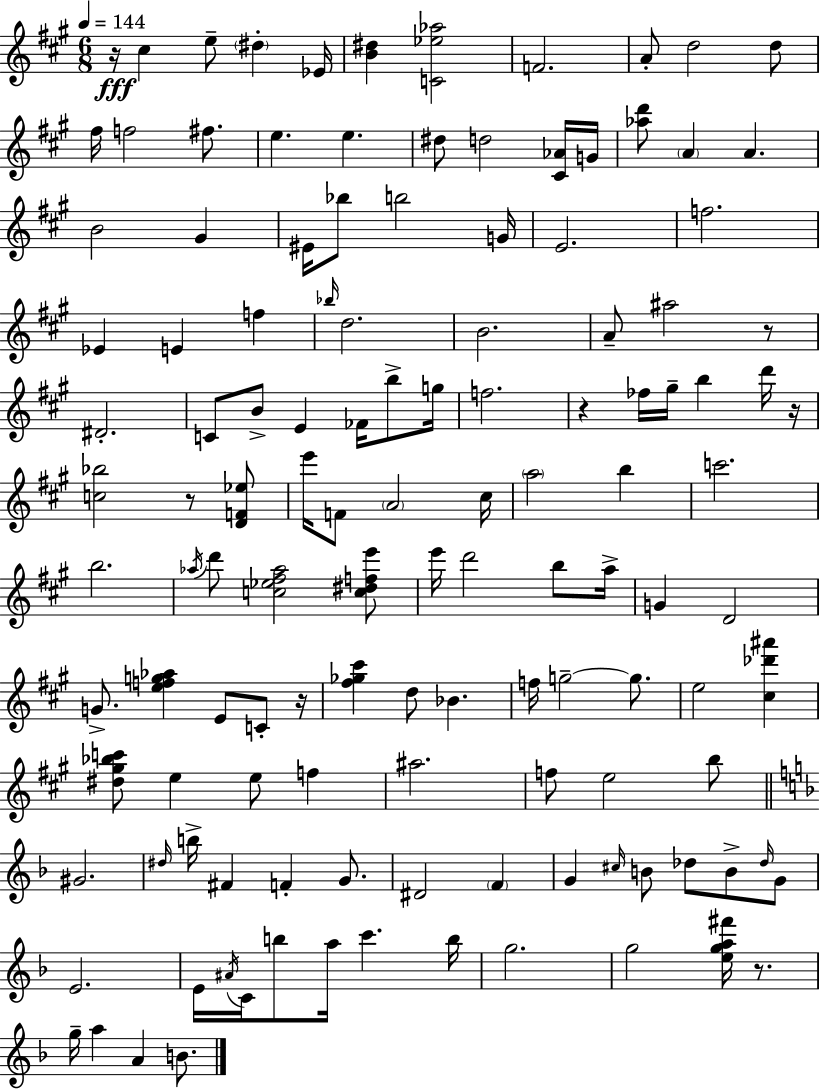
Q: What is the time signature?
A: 6/8